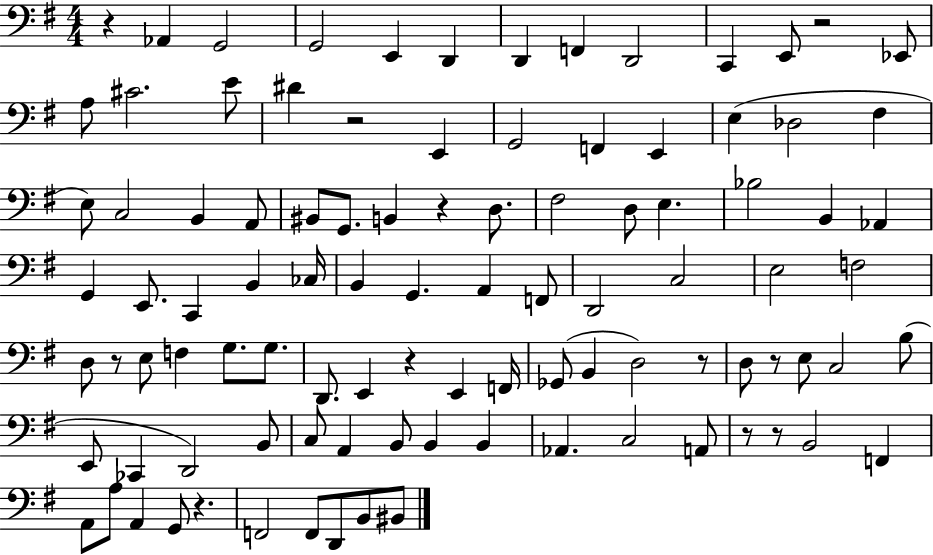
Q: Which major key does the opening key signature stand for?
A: G major